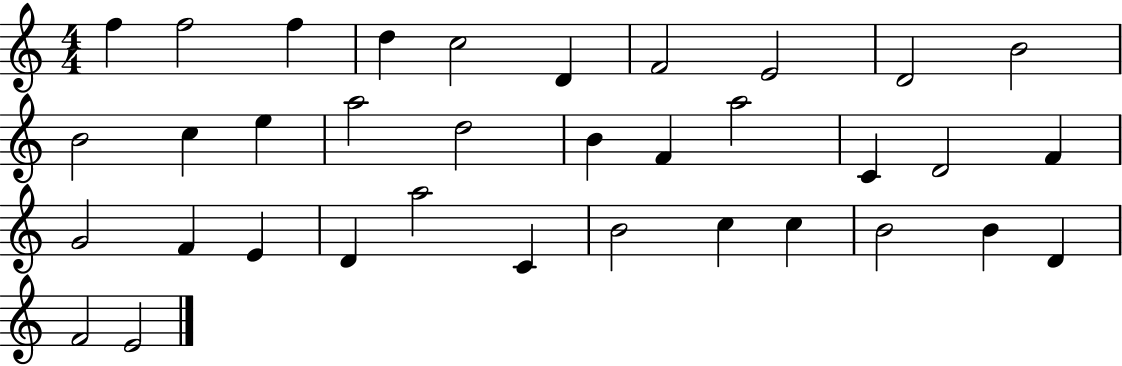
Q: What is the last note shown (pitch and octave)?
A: E4